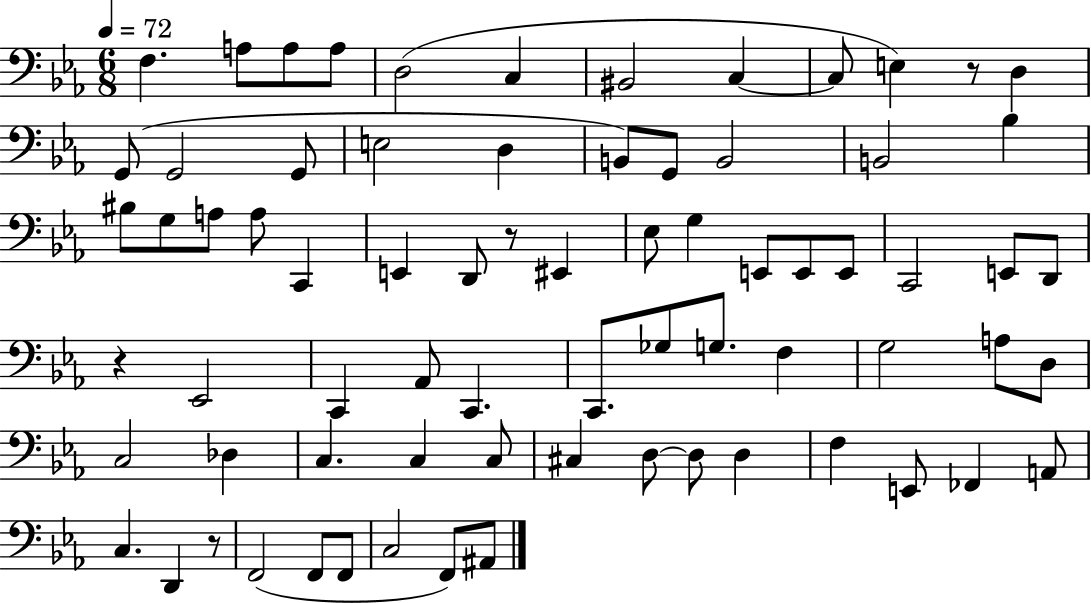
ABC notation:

X:1
T:
M:6/8
L:1/8
Q:1/4=72
K:Eb clef=bass
F,3 =A, =A, =A, | (D,4 C,2 | ^B,,4 C,2- | C, =E,2) z D,2 |
(G,, G,,4 G,, | =E,4 D,2 | =B,,) G,, =B,,4 | =B,,4 _B,2 |
^B, G, =A, =A, C,,2 | =E,,2 D,, z ^E,,2 | E, G,2 =E,, =E,, =E,, | C,,4 =E,, D,, |
z2 E,,4 | C,,2 A,, C,,3 | C,,3/2 _G, =G,3/2 F,2 | G,4 =A, D, |
C,4 _D,2 | C,3 C,2 C, | ^C,2 D,- D, D,2 | F,2 =E,, _F,,2 =A,, |
C,3 D,,2 z | (F,,4 F,, F,, | C,4 F,,) ^A,, |]